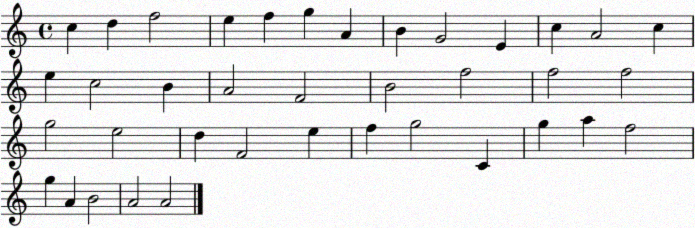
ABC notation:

X:1
T:
M:C
L:1/8
K:C
c2 d2 f4 | e2 f2 g2 A2 | B2 G4 E2 | c2 A4 c2 |
e2 c4 B2 | A4 F4 | B4 f4 | f4 f4 |
g4 e4 | d2 F4 e2 | f2 g4 C2 | g2 a2 f4 |
g2 A2 B4 | A4 A4 |]